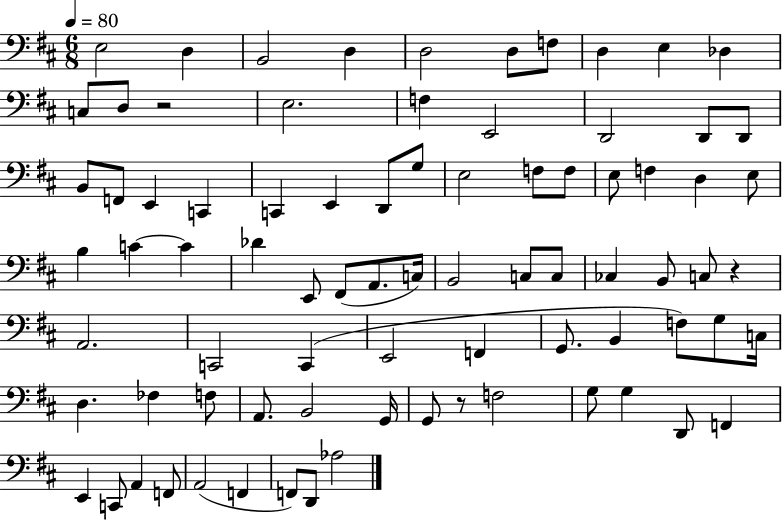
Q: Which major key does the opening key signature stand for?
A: D major